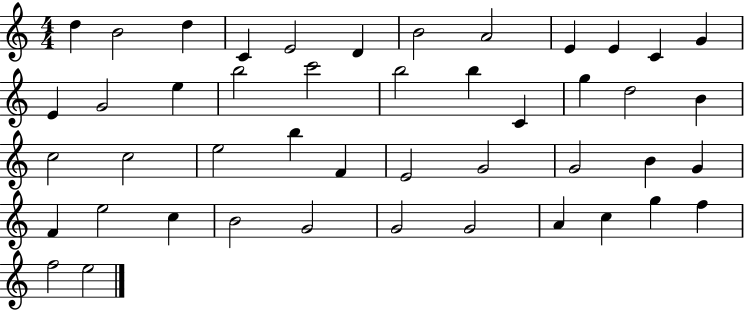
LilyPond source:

{
  \clef treble
  \numericTimeSignature
  \time 4/4
  \key c \major
  d''4 b'2 d''4 | c'4 e'2 d'4 | b'2 a'2 | e'4 e'4 c'4 g'4 | \break e'4 g'2 e''4 | b''2 c'''2 | b''2 b''4 c'4 | g''4 d''2 b'4 | \break c''2 c''2 | e''2 b''4 f'4 | e'2 g'2 | g'2 b'4 g'4 | \break f'4 e''2 c''4 | b'2 g'2 | g'2 g'2 | a'4 c''4 g''4 f''4 | \break f''2 e''2 | \bar "|."
}